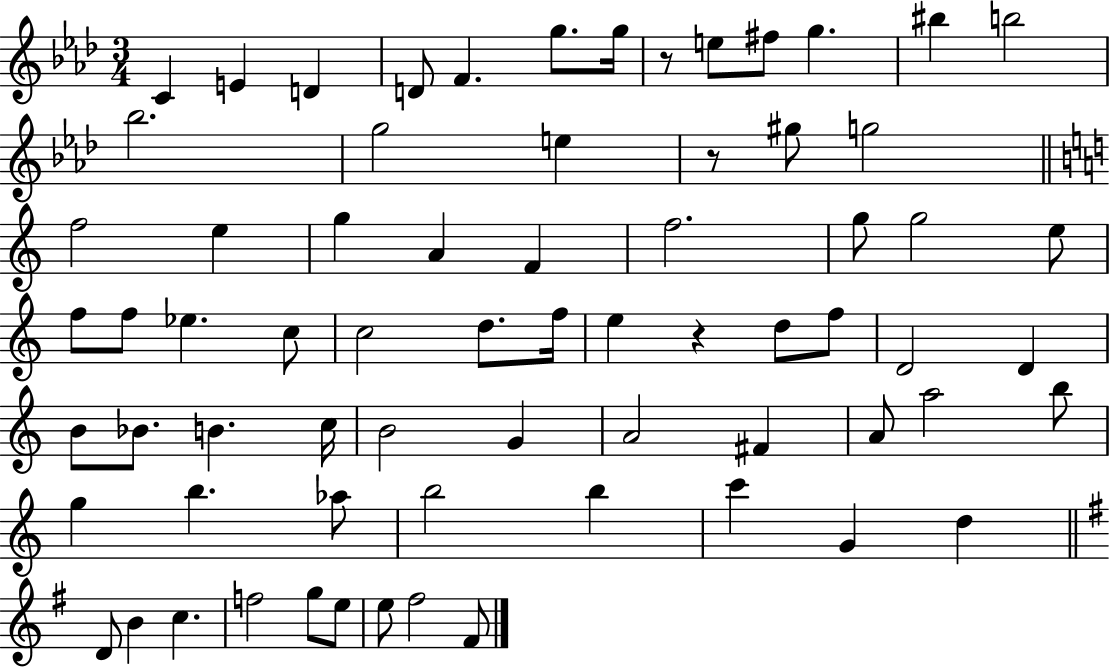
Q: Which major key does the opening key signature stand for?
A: Ab major